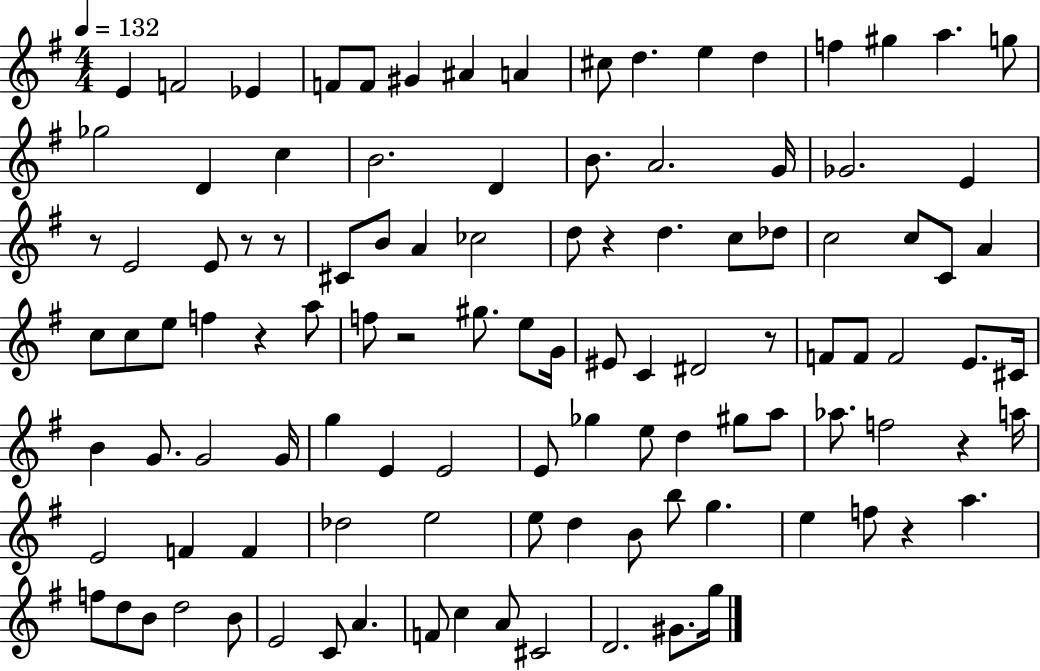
{
  \clef treble
  \numericTimeSignature
  \time 4/4
  \key g \major
  \tempo 4 = 132
  e'4 f'2 ees'4 | f'8 f'8 gis'4 ais'4 a'4 | cis''8 d''4. e''4 d''4 | f''4 gis''4 a''4. g''8 | \break ges''2 d'4 c''4 | b'2. d'4 | b'8. a'2. g'16 | ges'2. e'4 | \break r8 e'2 e'8 r8 r8 | cis'8 b'8 a'4 ces''2 | d''8 r4 d''4. c''8 des''8 | c''2 c''8 c'8 a'4 | \break c''8 c''8 e''8 f''4 r4 a''8 | f''8 r2 gis''8. e''8 g'16 | eis'8 c'4 dis'2 r8 | f'8 f'8 f'2 e'8. cis'16 | \break b'4 g'8. g'2 g'16 | g''4 e'4 e'2 | e'8 ges''4 e''8 d''4 gis''8 a''8 | aes''8. f''2 r4 a''16 | \break e'2 f'4 f'4 | des''2 e''2 | e''8 d''4 b'8 b''8 g''4. | e''4 f''8 r4 a''4. | \break f''8 d''8 b'8 d''2 b'8 | e'2 c'8 a'4. | f'8 c''4 a'8 cis'2 | d'2. gis'8. g''16 | \break \bar "|."
}